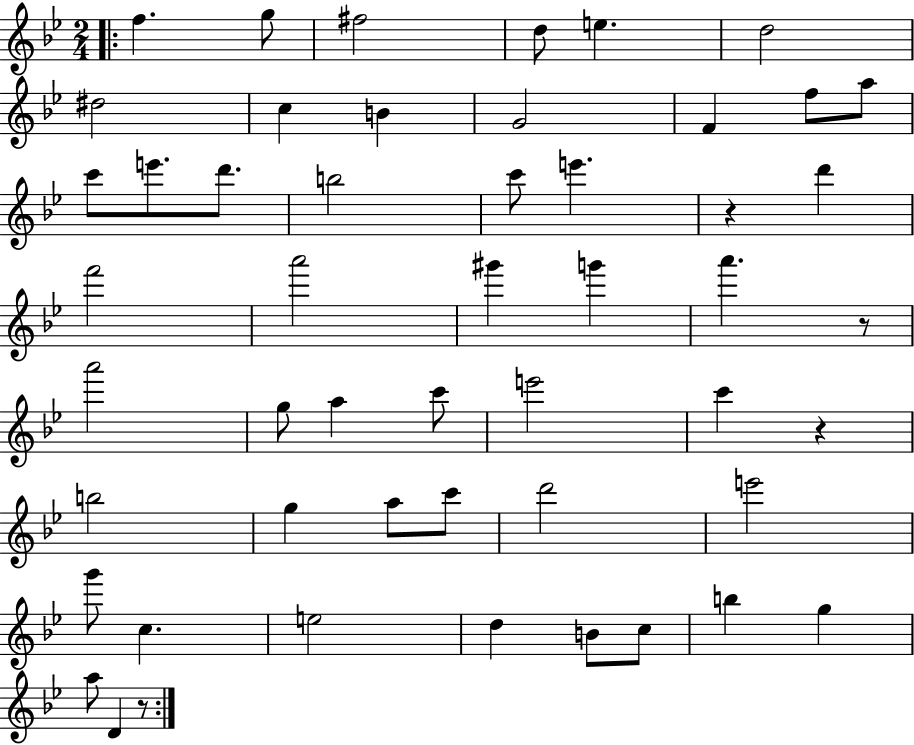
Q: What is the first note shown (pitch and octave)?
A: F5